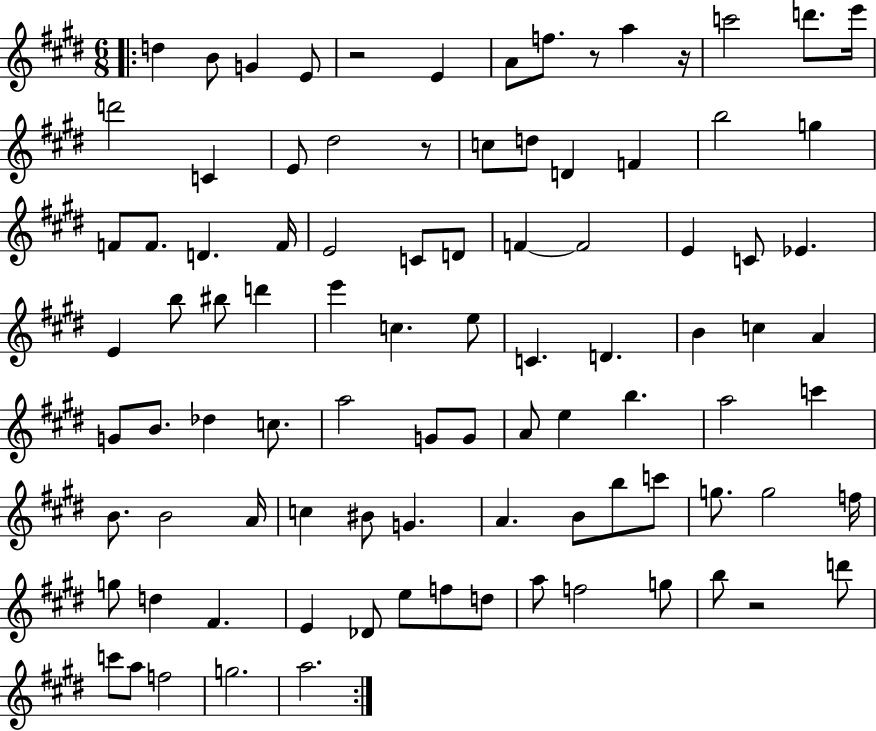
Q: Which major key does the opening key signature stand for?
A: E major